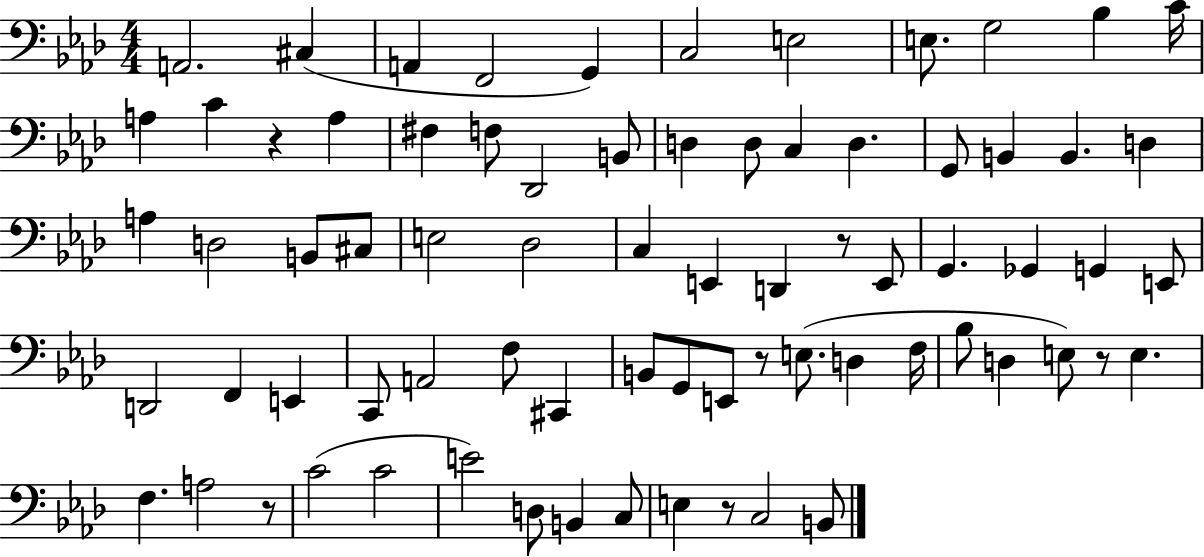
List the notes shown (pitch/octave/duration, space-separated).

A2/h. C#3/q A2/q F2/h G2/q C3/h E3/h E3/e. G3/h Bb3/q C4/s A3/q C4/q R/q A3/q F#3/q F3/e Db2/h B2/e D3/q D3/e C3/q D3/q. G2/e B2/q B2/q. D3/q A3/q D3/h B2/e C#3/e E3/h Db3/h C3/q E2/q D2/q R/e E2/e G2/q. Gb2/q G2/q E2/e D2/h F2/q E2/q C2/e A2/h F3/e C#2/q B2/e G2/e E2/e R/e E3/e. D3/q F3/s Bb3/e D3/q E3/e R/e E3/q. F3/q. A3/h R/e C4/h C4/h E4/h D3/e B2/q C3/e E3/q R/e C3/h B2/e